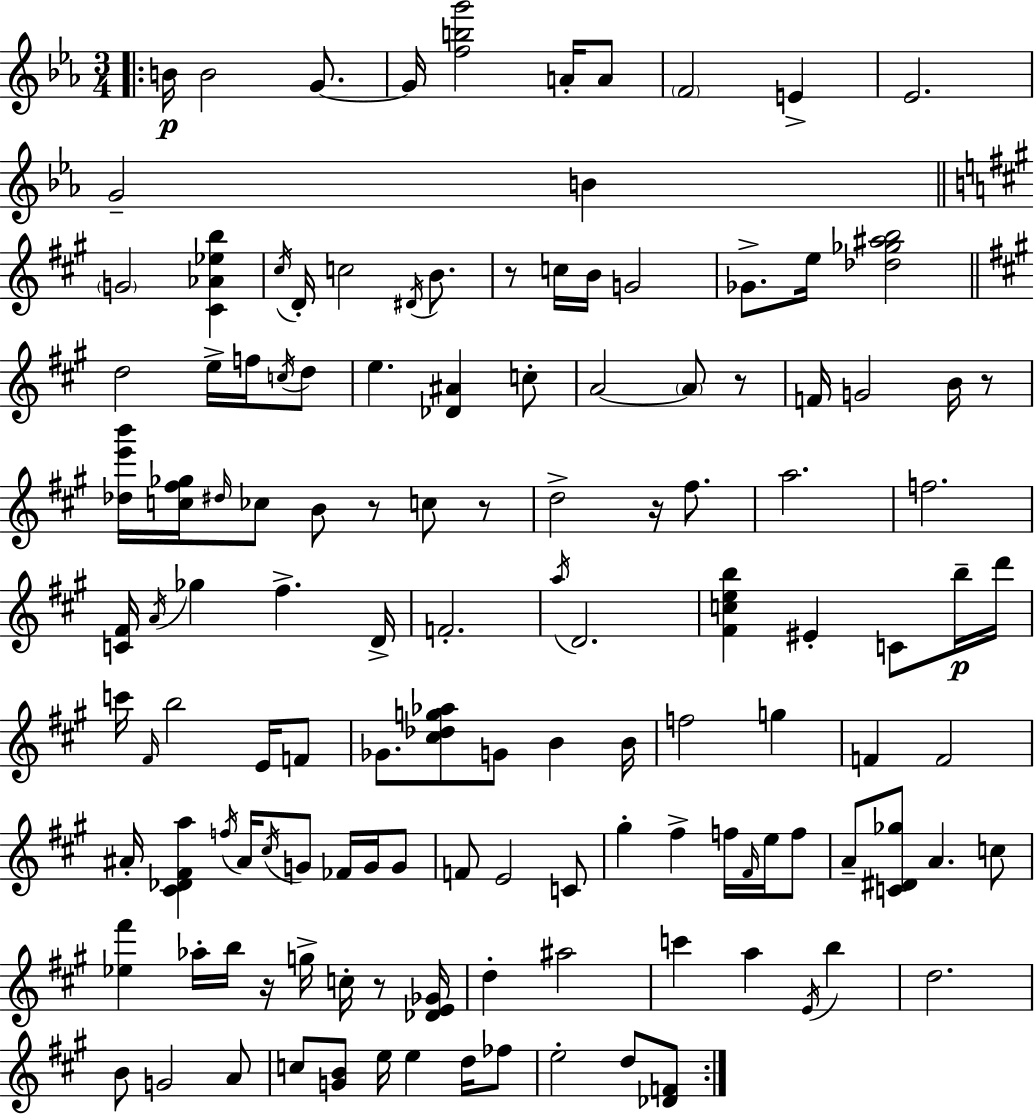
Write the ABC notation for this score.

X:1
T:
M:3/4
L:1/8
K:Cm
|: !p!=B/2 =B4 G3/2- | G/2 [f=bg']4 .=A/2 =A | F4 !accent!=E2 | E6 |
!tenuto!G4 =B2 ||
K:A
=G4 [C_A_eb]2 | {/c/2} .D/2 =c4 {/^D/2} B3/2 | z =c/2 B/2 =G4 | !accent!_G3/2 e/2 [_d_g^ab]4 ||
K:A
d4 !accent!e/2 =f/2 {/=c/2} d | e3 [_D^A]2 .=c | A4- A z | =F/2 =G4 B/2 z |
[_de'b']/2 [=cf_g]/2 {^d/2} _c B z =c z | !accent!d4 z/2 f3/2 | a6 | =f6 |
[=CF]/2 {/A/2} _g2 !accent!f3 !accent!D/2 | .=F6 | {/a/2} D6 | [F=ceb]2 .^E2 =C !p!!tenuto!b/2 d'/2 |
=c'/2 {F/2} b4 E/2 =F | _G3/2 [c_d=g_a] =G B2 B/2 | =f4 =g2 | =F2 =F4 |
.^A/2 [C_DF=a]2 {/=f/2} ^A/2 {/c/2} =G _F/2 =G/2 =G | =F E4 =C | .g2 !accent!f2 =f/2 {^F/2} e/2 =f | !tenuto!A [=C^D_g] A3 =c |
[_ef']2 ._a/2 b/2 z/2 !accent!=g/2 .=c/2 z [_D=E_G]/2 | .d2 ^a4 | =c'2 a2 {/E/2} b2 | d6 |
B =G4 A | =c [=GB] e/2 e2 d/2 _f | .e4 d [_D=F] :|